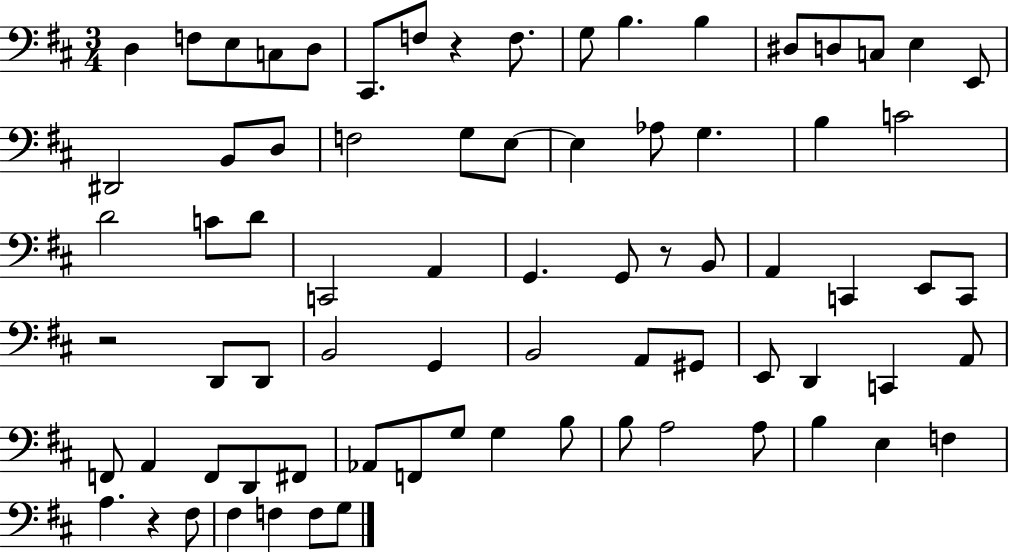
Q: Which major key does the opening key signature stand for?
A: D major